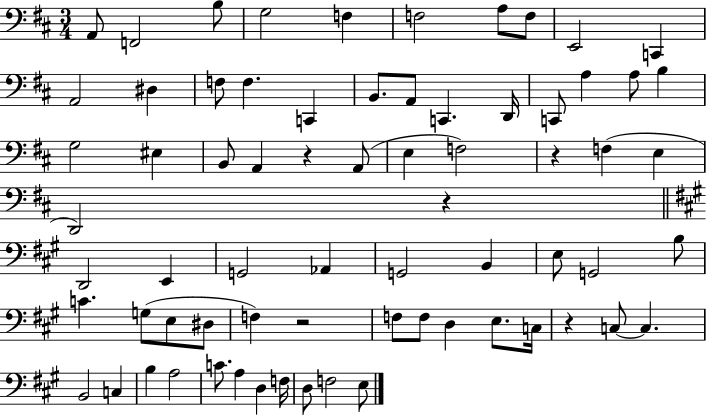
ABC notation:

X:1
T:
M:3/4
L:1/8
K:D clef=bass
A,, =F,,4 B, | G,4 =F,2 | =F,4 A, =F, | E,,4 =C,,2 |
A,,4 ^D,2 | =F, =F,3 =C,,2 | B,,3/2 A,, =C,,3 D,,/2 | =C,, A,2 A, B,2 |
G,4 ^E,2 | B,, A,,2 z2 (A,, | E,2 =F,4) | z2 (=F,2 E,2 |
D,,4) z2 ||
K:A clef=bass
D,,4 E,,2 | =G,,4 _A,,2 | =G,,4 B,,2 | E, =G,,4 B, |
=C3 (=G, E, ^D, | =F,2) z4 | =F, =F, D,2 E,3/2 =C,/2 | z2 =C,- =C,3 |
B,,4 =C,2 | B,2 A,4 | =C3/2 A,2 D,2 =F,/2 | D, =F,4 E, |]